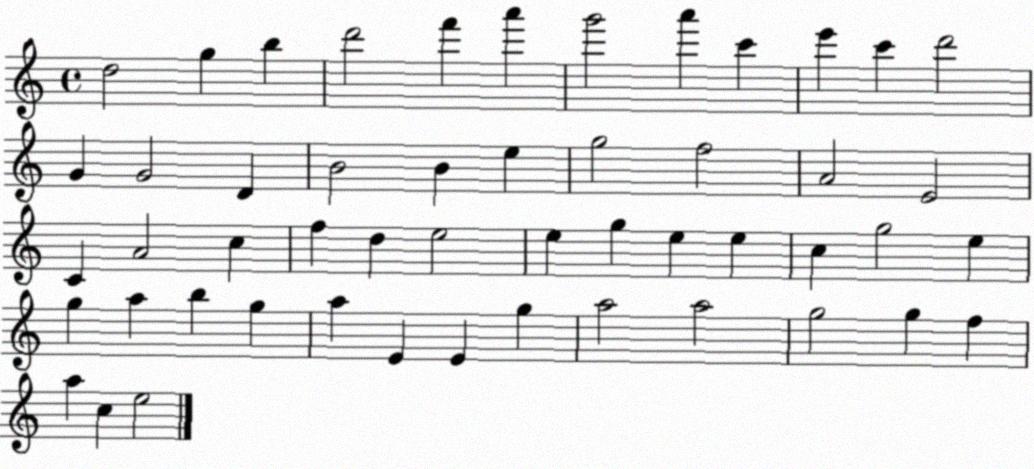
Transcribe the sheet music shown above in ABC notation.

X:1
T:
M:C
L:1/8
K:C
d4 g2 b2 | d'4 f'2 a'2 | g'4 a'2 c'2 | e'2 c'2 d'4 |
G2 G4 D2 | B4 B2 e2 | g4 f4 | A4 E4 |
C2 A4 c2 | f2 d2 e4 | e2 g2 e2 e2 | c2 g4 e2 |
g2 a2 b2 g2 | a2 E2 E2 g2 | a4 a4 | g4 g2 f2 |
a2 c2 e4 |]